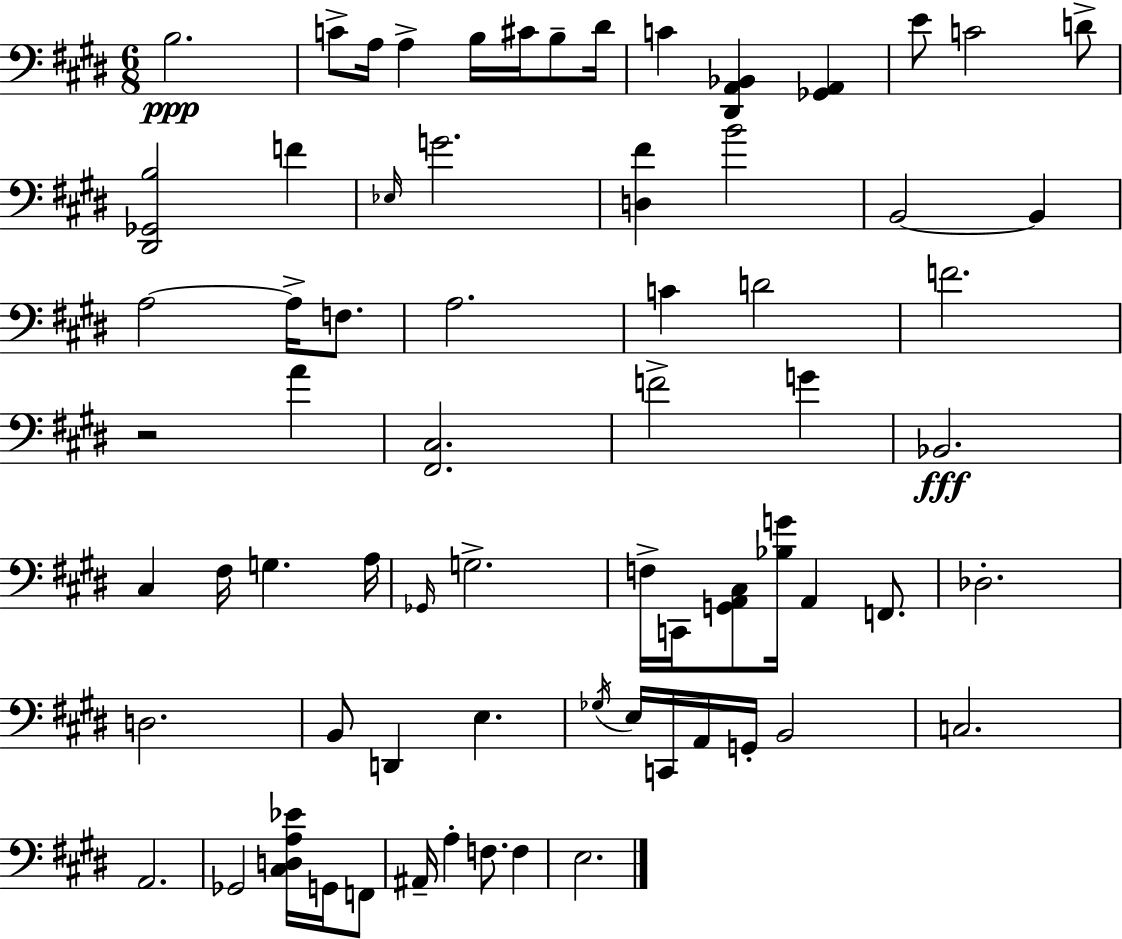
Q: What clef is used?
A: bass